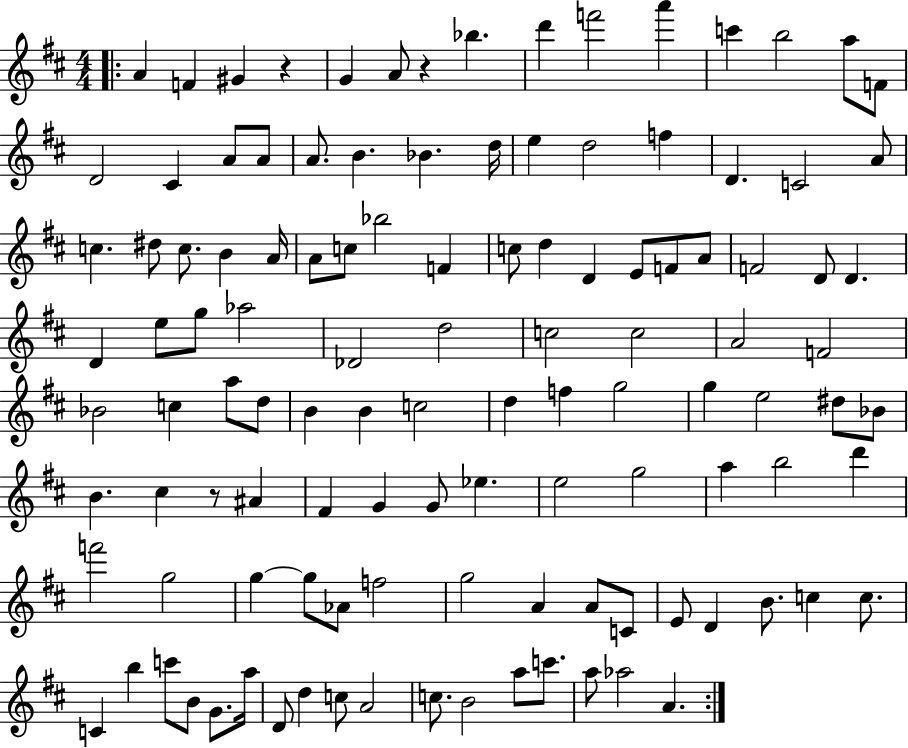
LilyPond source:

{
  \clef treble
  \numericTimeSignature
  \time 4/4
  \key d \major
  \repeat volta 2 { \bar ".|:" a'4 f'4 gis'4 r4 | g'4 a'8 r4 bes''4. | d'''4 f'''2 a'''4 | c'''4 b''2 a''8 f'8 | \break d'2 cis'4 a'8 a'8 | a'8. b'4. bes'4. d''16 | e''4 d''2 f''4 | d'4. c'2 a'8 | \break c''4. dis''8 c''8. b'4 a'16 | a'8 c''8 bes''2 f'4 | c''8 d''4 d'4 e'8 f'8 a'8 | f'2 d'8 d'4. | \break d'4 e''8 g''8 aes''2 | des'2 d''2 | c''2 c''2 | a'2 f'2 | \break bes'2 c''4 a''8 d''8 | b'4 b'4 c''2 | d''4 f''4 g''2 | g''4 e''2 dis''8 bes'8 | \break b'4. cis''4 r8 ais'4 | fis'4 g'4 g'8 ees''4. | e''2 g''2 | a''4 b''2 d'''4 | \break f'''2 g''2 | g''4~ g''8 aes'8 f''2 | g''2 a'4 a'8 c'8 | e'8 d'4 b'8. c''4 c''8. | \break c'4 b''4 c'''8 b'8 g'8. a''16 | d'8 d''4 c''8 a'2 | c''8. b'2 a''8 c'''8. | a''8 aes''2 a'4. | \break }
}